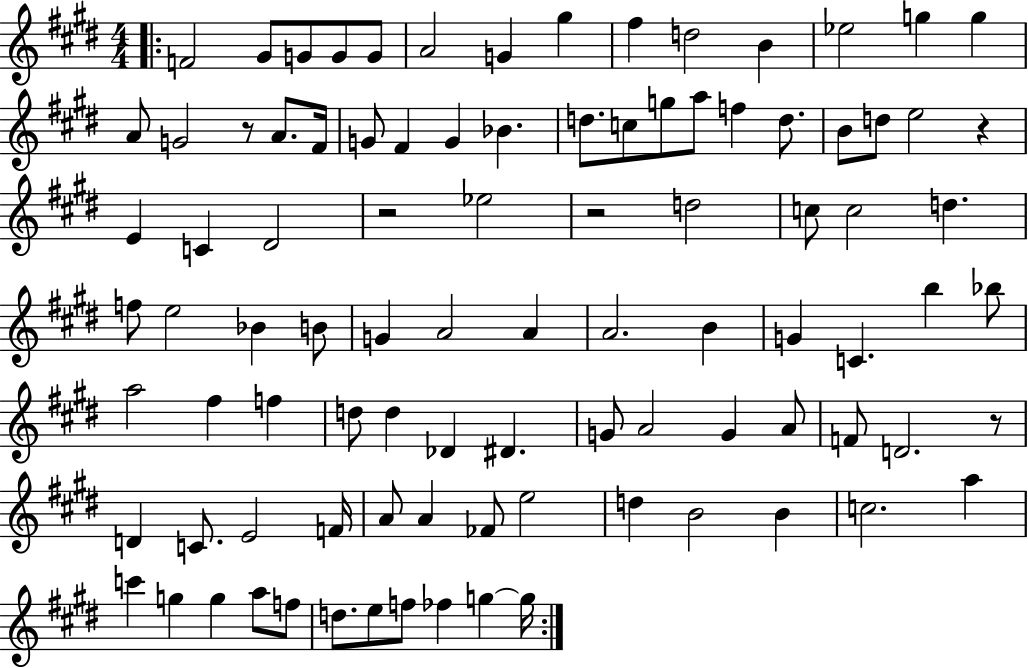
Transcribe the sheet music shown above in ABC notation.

X:1
T:
M:4/4
L:1/8
K:E
|: =F4 G =G =G =G | A4 =G2 ^g2 | f2 =d4 B2 | _e4 =g2 =g2 |
A =G4 z A3/2 F/2 | =G F2 =G2 _B3 | =d3/2 =c =g a =f2 =d3/2 | B =d e4 z2 |
E2 =C2 D4 | z4 _e4 | z4 =d4 | =c =c4 =d3 |
=f e4 _B2 =B | =G2 A4 A2 | A6 B2 | =G2 =C3 b2 _b |
a4 f2 =f2 | =d =d2 _D2 ^D3 | =G A4 =G2 A | =F =D6 z |
=D2 =C3/2 E4 =F/2 | A A2 _F e4 | =d2 B4 B2 | =c6 a2 |
=c'2 =g2 =g2 a =f | =d3/2 e =f _f2 =g2- =g/2 :|